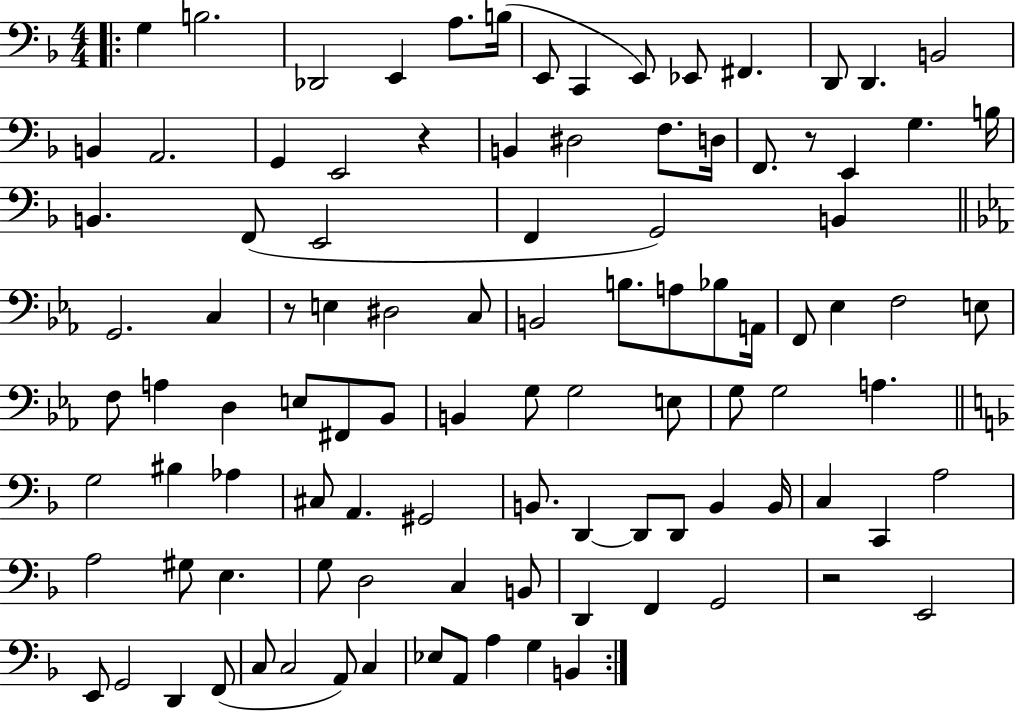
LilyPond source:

{
  \clef bass
  \numericTimeSignature
  \time 4/4
  \key f \major
  \repeat volta 2 { \bar ".|:" g4 b2. | des,2 e,4 a8. b16( | e,8 c,4 e,8) ees,8 fis,4. | d,8 d,4. b,2 | \break b,4 a,2. | g,4 e,2 r4 | b,4 dis2 f8. d16 | f,8. r8 e,4 g4. b16 | \break b,4. f,8( e,2 | f,4 g,2) b,4 | \bar "||" \break \key ees \major g,2. c4 | r8 e4 dis2 c8 | b,2 b8. a8 bes8 a,16 | f,8 ees4 f2 e8 | \break f8 a4 d4 e8 fis,8 bes,8 | b,4 g8 g2 e8 | g8 g2 a4. | \bar "||" \break \key f \major g2 bis4 aes4 | cis8 a,4. gis,2 | b,8. d,4~ d,8 d,8 b,4 b,16 | c4 c,4 a2 | \break a2 gis8 e4. | g8 d2 c4 b,8 | d,4 f,4 g,2 | r2 e,2 | \break e,8 g,2 d,4 f,8( | c8 c2 a,8) c4 | ees8 a,8 a4 g4 b,4 | }
}